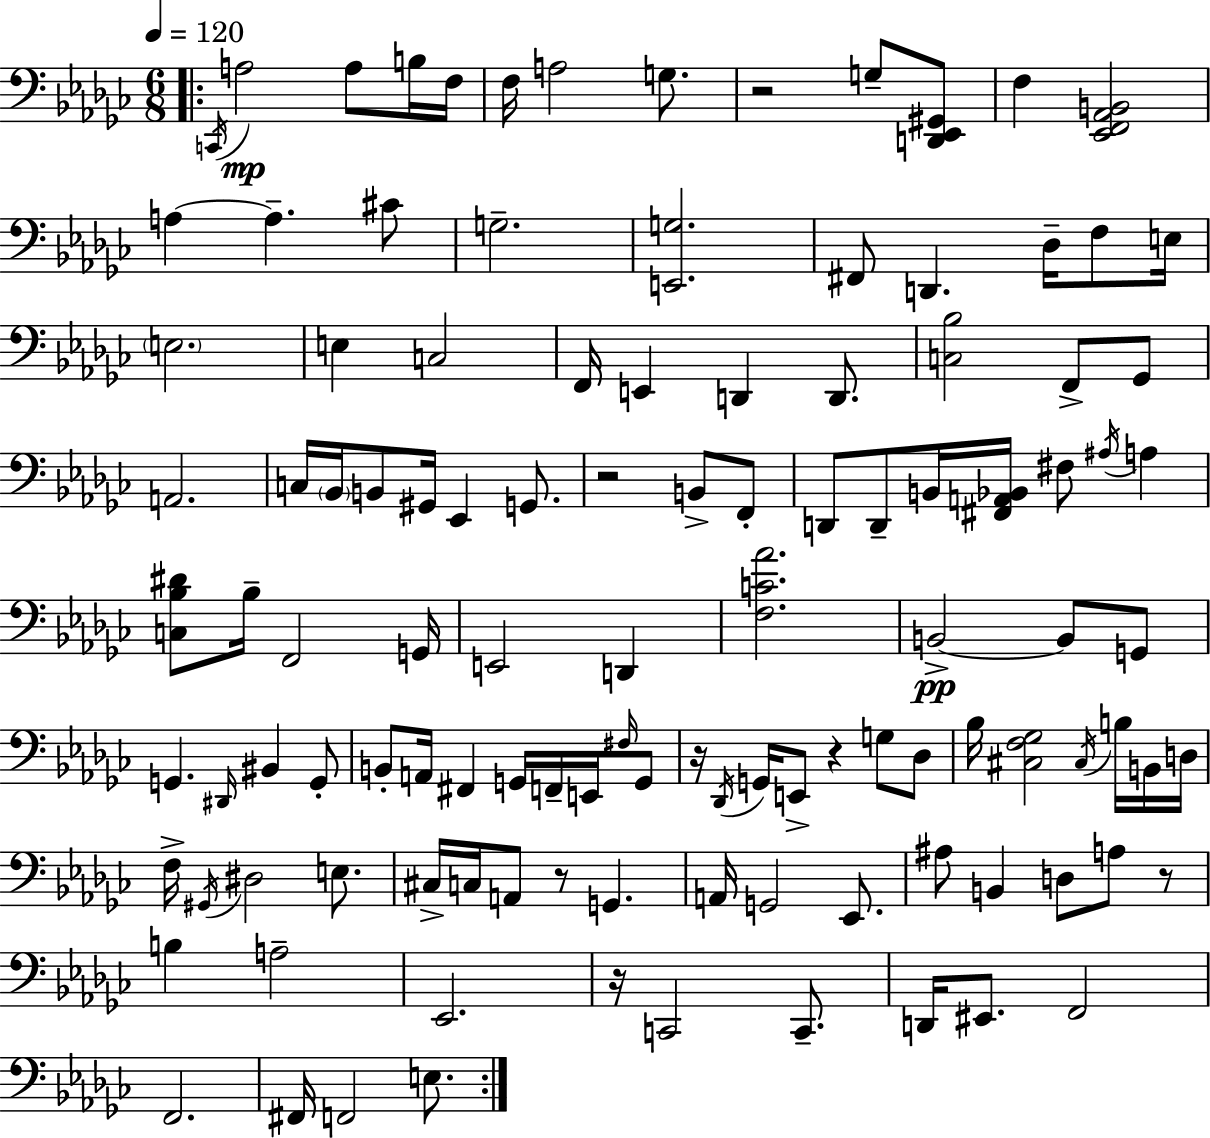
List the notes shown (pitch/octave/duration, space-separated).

{C2/s} A3/h A3/e B3/s F3/s F3/s A3/h G3/e. R/h G3/e [D2,Eb2,G#2]/e F3/q [Eb2,F2,Ab2,B2]/h A3/q A3/q. C#4/e G3/h. [E2,G3]/h. F#2/e D2/q. Db3/s F3/e E3/s E3/h. E3/q C3/h F2/s E2/q D2/q D2/e. [C3,Bb3]/h F2/e Gb2/e A2/h. C3/s Bb2/s B2/e G#2/s Eb2/q G2/e. R/h B2/e F2/e D2/e D2/e B2/s [F#2,A2,Bb2]/s F#3/e {A#3/s} A3/q [C3,Bb3,D#4]/e Bb3/s F2/h G2/s E2/h D2/q [F3,C4,Ab4]/h. B2/h B2/e G2/e G2/q. {D#2/s} B#2/q G2/e B2/e A2/s F#2/q G2/s F2/s E2/s {F#3/s} G2/e R/s {Db2/s} G2/s E2/e R/q G3/e Db3/e Bb3/s [C#3,F3,Gb3]/h {C#3/s} B3/s B2/s D3/s F3/s {G#2/s} D#3/h E3/e. C#3/s C3/s A2/e R/e G2/q. A2/s G2/h Eb2/e. A#3/e B2/q D3/e A3/e R/e B3/q A3/h Eb2/h. R/s C2/h C2/e. D2/s E#2/e. F2/h F2/h. F#2/s F2/h E3/e.